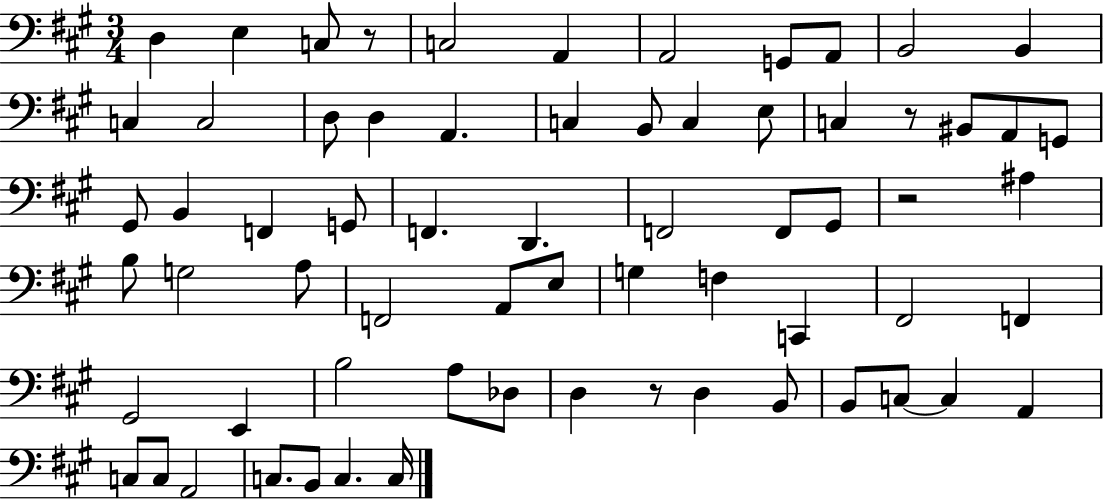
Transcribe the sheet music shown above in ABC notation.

X:1
T:
M:3/4
L:1/8
K:A clef=bass
D,2 E,2 =C, z | =C,4 A,,2 | A,,4 =G,, A,, | B,,4 B,,2 |
=C,2 =C,4 | D, D,2 A,,3 | =C,2 B,, =C,2 E, | =C,2 z ^B,, A,, =G,, |
G,, B,,2 =F,,2 =G,, | =F,,3 D,,3 | =F,,4 =F,, G,, | z4 ^A,2 |
B, =G,4 A, | =F,,4 A,, E, | =G,2 =F,2 =C,,2 | F,,4 =F,,2 |
G,,4 E,,2 | B,4 A, _D, | D,2 z D,2 B,, | B,, =C,- =C,2 A,,2 |
=C, =C, A,,4 | =C,3/2 B,, =C,3 =C,/2 |]